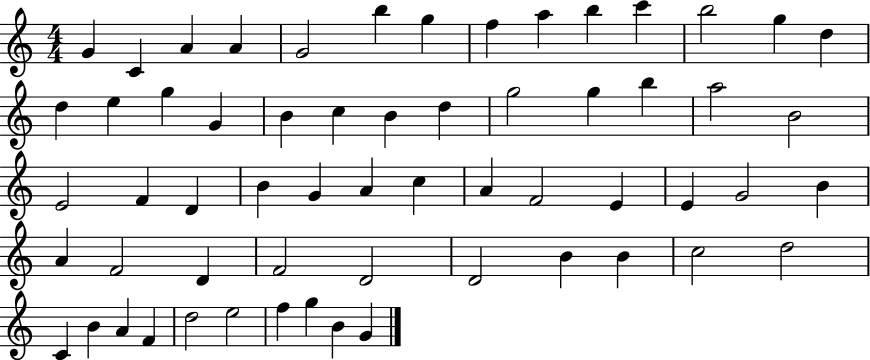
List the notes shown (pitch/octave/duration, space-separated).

G4/q C4/q A4/q A4/q G4/h B5/q G5/q F5/q A5/q B5/q C6/q B5/h G5/q D5/q D5/q E5/q G5/q G4/q B4/q C5/q B4/q D5/q G5/h G5/q B5/q A5/h B4/h E4/h F4/q D4/q B4/q G4/q A4/q C5/q A4/q F4/h E4/q E4/q G4/h B4/q A4/q F4/h D4/q F4/h D4/h D4/h B4/q B4/q C5/h D5/h C4/q B4/q A4/q F4/q D5/h E5/h F5/q G5/q B4/q G4/q